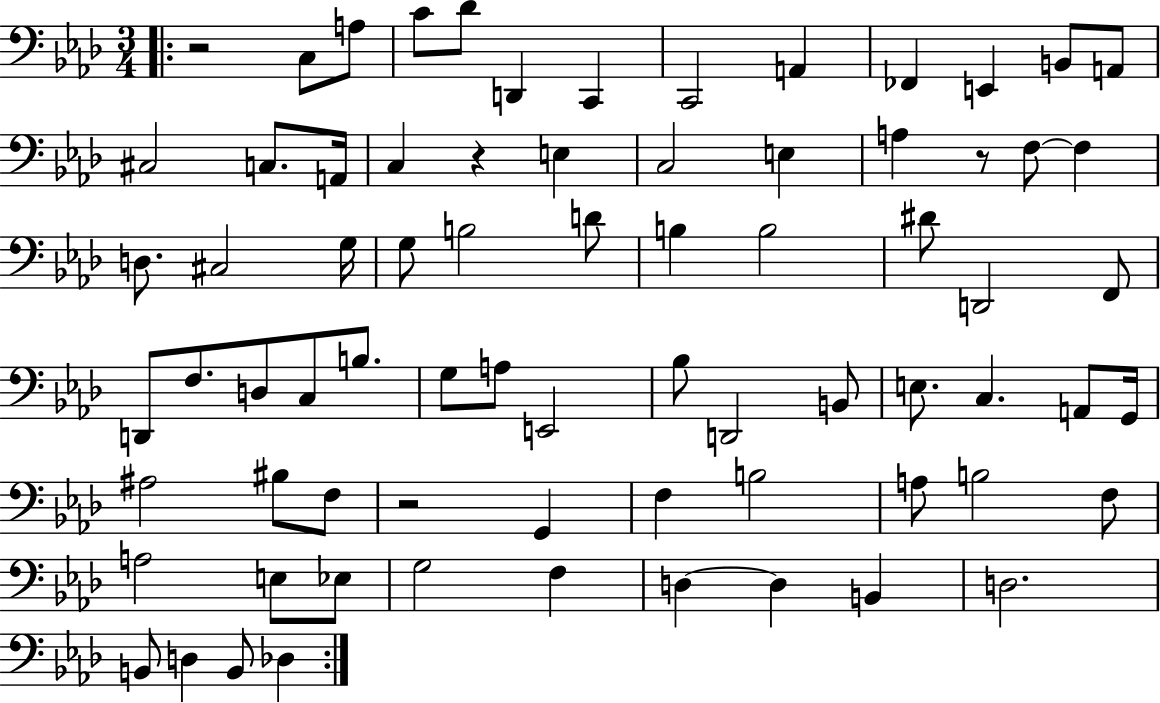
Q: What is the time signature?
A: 3/4